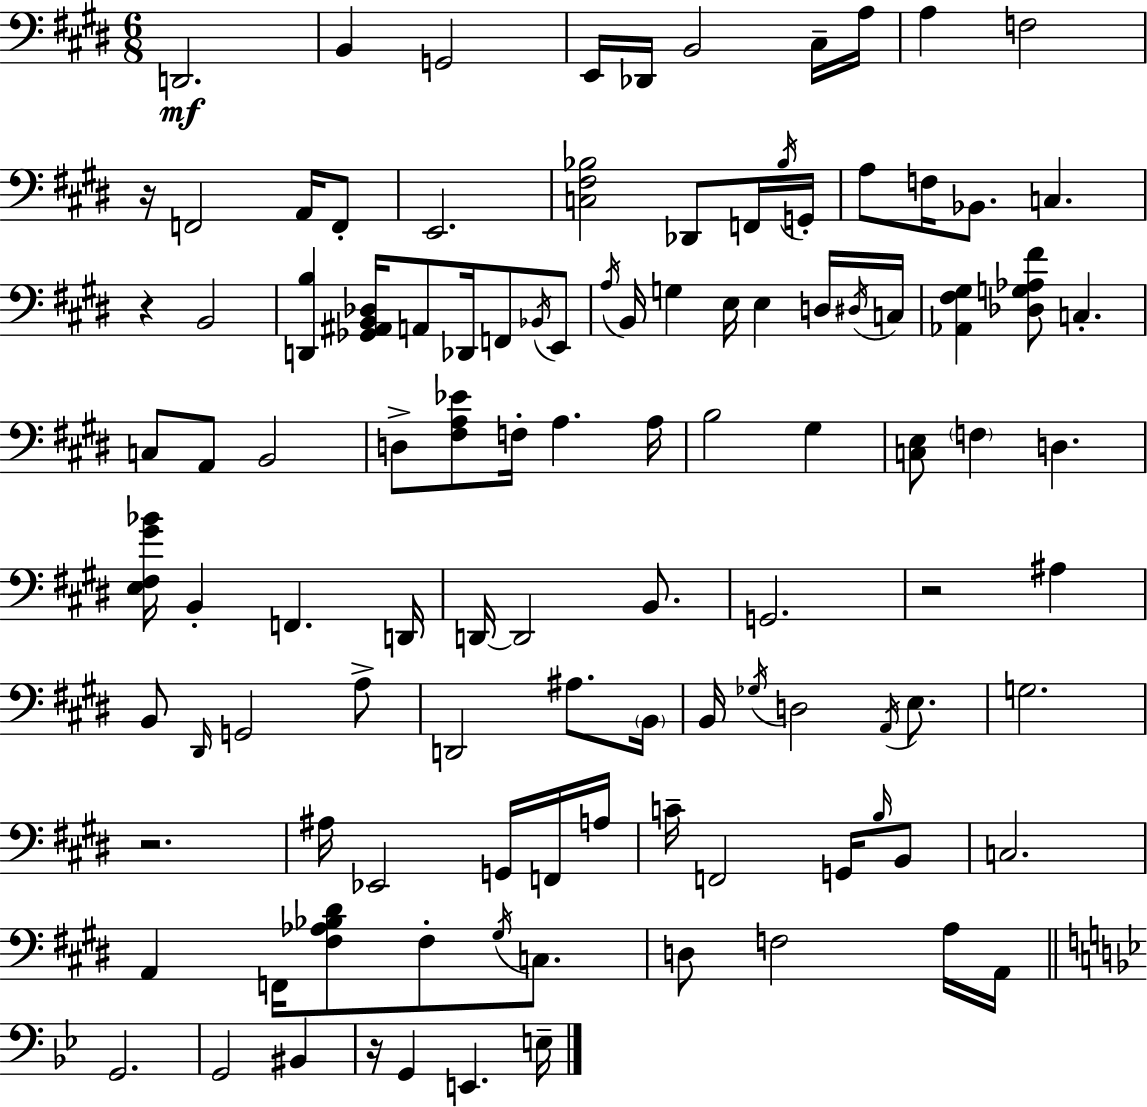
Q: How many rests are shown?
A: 5